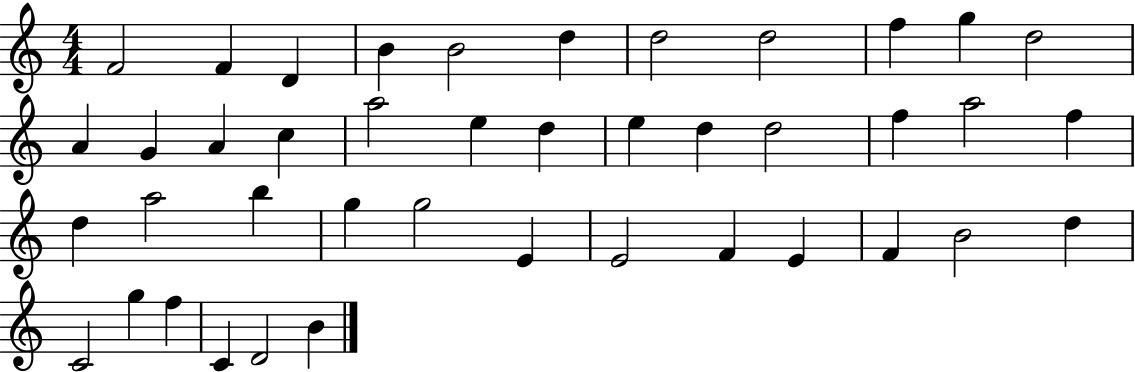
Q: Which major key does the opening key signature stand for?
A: C major